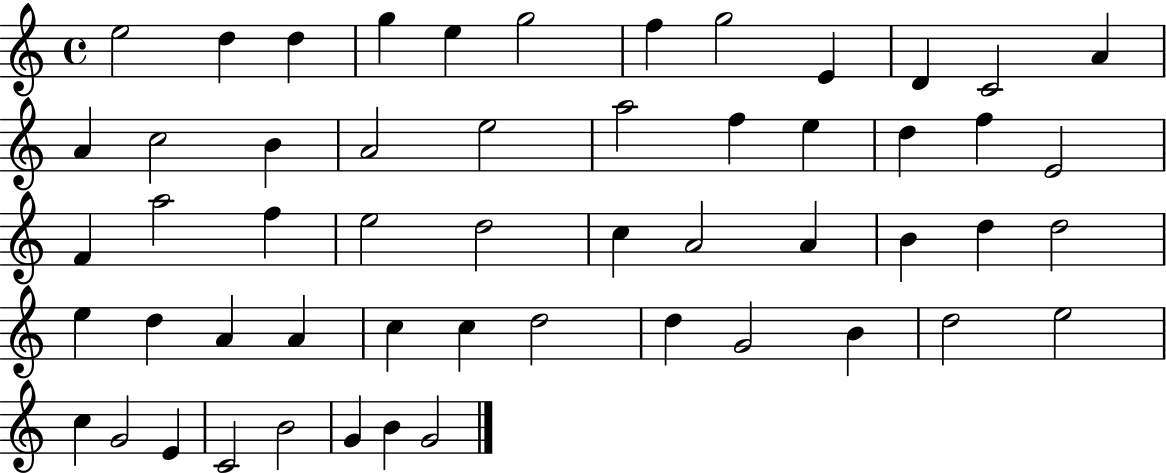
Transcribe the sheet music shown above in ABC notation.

X:1
T:
M:C
L:1/8
K:C
e4 d2 d2 | g2 e2 g4 | f2 g4 E2 | D2 C4 A2 |
A2 c4 B2 | A4 e4 | a4 f2 e2 | d2 f2 E4 |
F2 a4 f2 | e4 d4 | c2 A4 A2 | B2 d2 d4 |
e2 d2 A2 A2 | c2 c2 d4 | d2 G4 B2 | d4 e4 |
c2 G4 E2 | C4 B4 | G2 B2 G4 |]